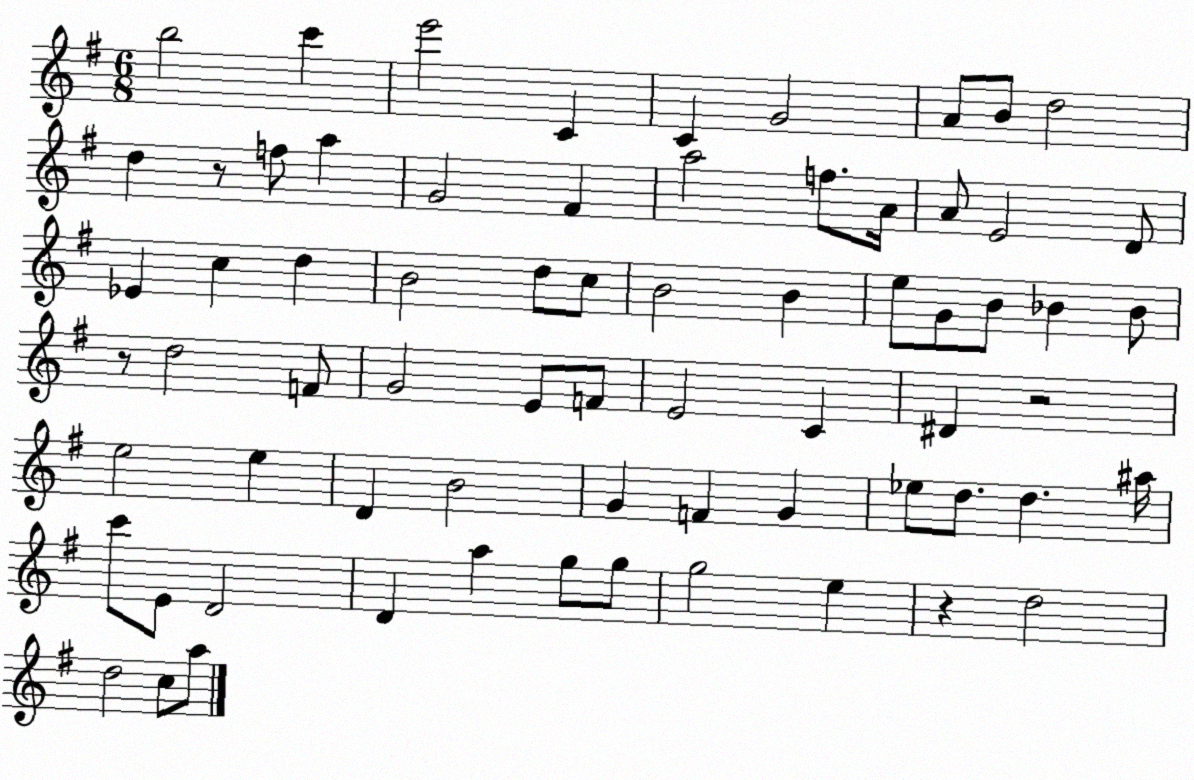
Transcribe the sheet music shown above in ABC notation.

X:1
T:
M:6/8
L:1/8
K:G
b4 c'2 | e'4 C2 | C2 G4 | A B d4 |
d2 z =f a2 | G4 F2 | a4 =f3/2 A/2 | A E4 D |
_E2 c2 d2 | B4 d c | B4 B2 | e G B _B2 _B |
z d4 =F | G4 E =F | E4 C2 | ^D2 z4 |
e4 e2 | D2 B4 | G2 =F2 G2 | _e d3/2 d3 ^a/2 |
c' E D4 | D2 a2 g g | g4 e2 | z2 d4 |
d4 c a |]